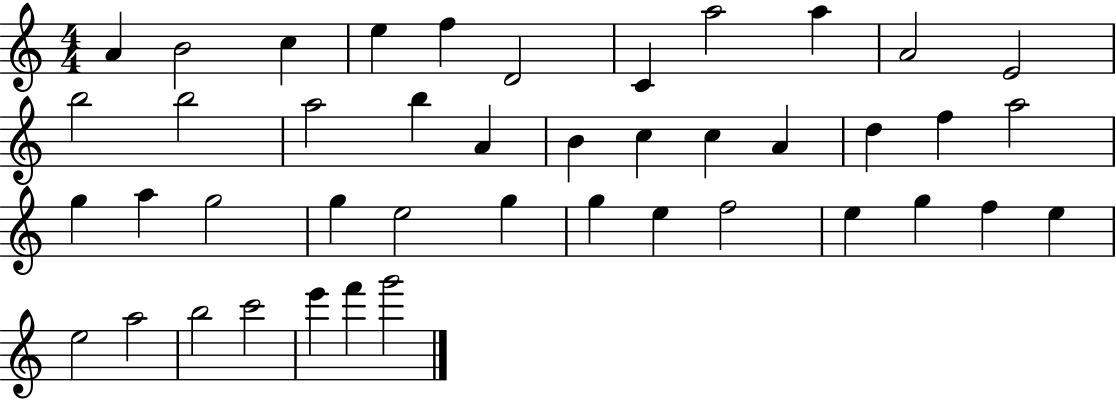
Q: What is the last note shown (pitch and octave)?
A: G6